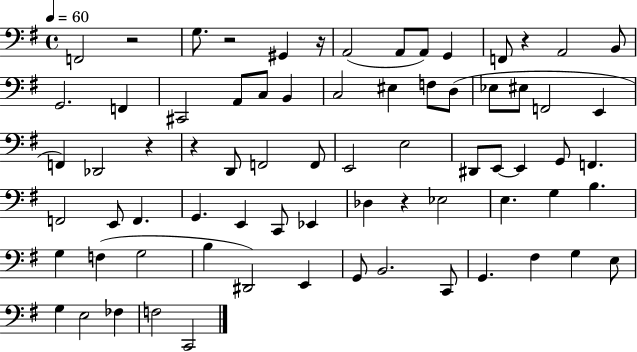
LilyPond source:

{
  \clef bass
  \time 4/4
  \defaultTimeSignature
  \key g \major
  \tempo 4 = 60
  f,2 r2 | g8. r2 gis,4 r16 | a,2( a,8 a,8) g,4 | f,8 r4 a,2 b,8 | \break g,2. f,4 | cis,2 a,8 c8 b,4 | c2 eis4 f8 d8( | ees8 eis8 f,2 e,4 | \break f,4) des,2 r4 | r4 d,8 f,2 f,8 | e,2 e2 | dis,8 e,8~ e,4 g,8 f,4. | \break f,2 e,8 f,4. | g,4. e,4 c,8 ees,4 | des4 r4 ees2 | e4. g4 b4. | \break g4 f4( g2 | b4 dis,2) e,4 | g,8 b,2. c,8 | g,4. fis4 g4 e8 | \break g4 e2 fes4 | f2 c,2 | \bar "|."
}